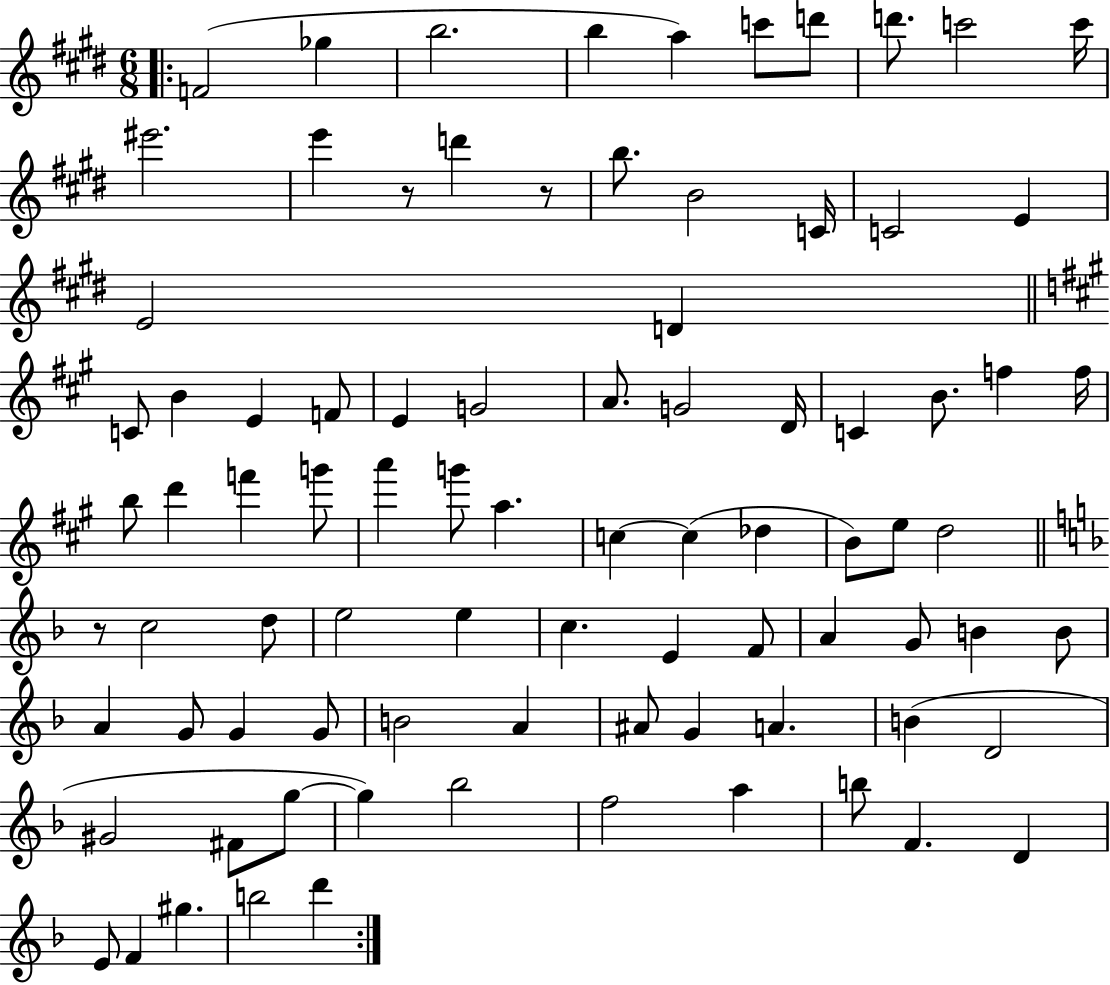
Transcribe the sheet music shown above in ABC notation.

X:1
T:
M:6/8
L:1/8
K:E
|: (=F4 _g2 | b6 | b2 a2) =c' =d' | =d'3/2 =c'4 =c'/2 |
^e'6 | e'2 z =d'2 z | b3/2 B4 =C/2 | =C4 E2 |
E4 =D2 ||
K:A
=C B2 E2 =F | E2 =G4 | A3/2 =G4 D/2 | =C2 B3/2 =f2 =f/2 |
b d'2 =f'2 =g' | a'2 =g' a3 | =c2- (=c2 _d2 | B) e d4 ||
K:Dm
z c4 d | e4 e2 | c3 E2 F | A2 G =B2 =B |
A2 G G2 G | =B4 A2 | ^A G2 =A3 | (=B2 D4 |
^G4 ^F =g- | g2) b4 | f4 a2 | =b F3 D2 |
E F2 ^g3 | =b4 d'2 :|